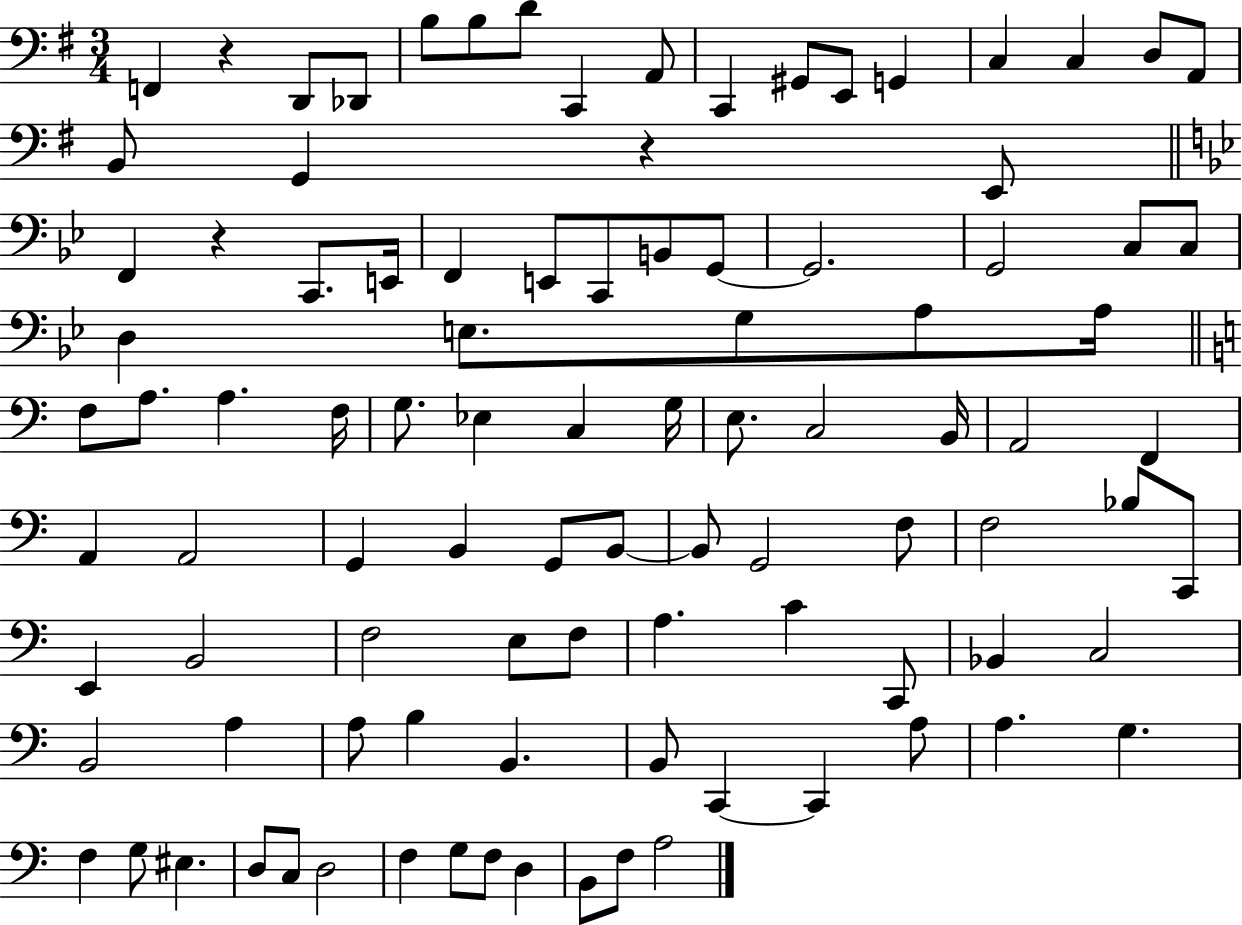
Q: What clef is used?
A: bass